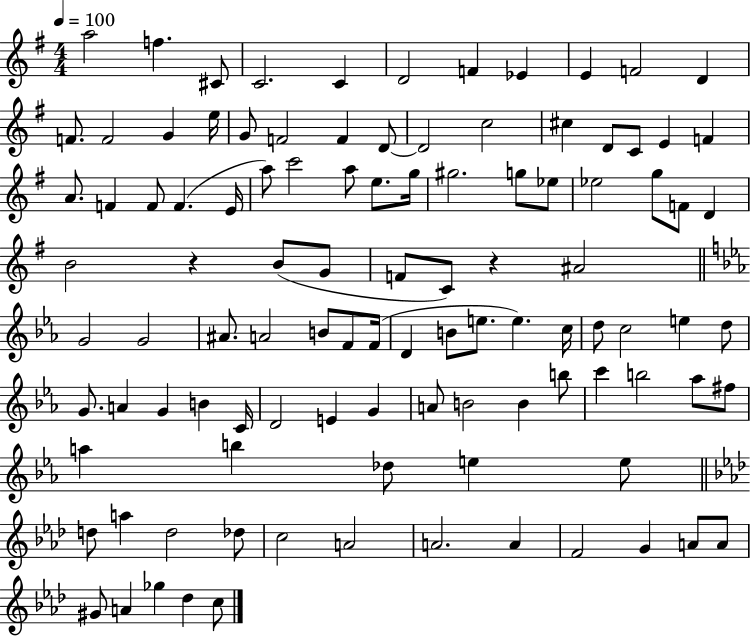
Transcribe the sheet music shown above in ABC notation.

X:1
T:
M:4/4
L:1/8
Q:1/4=100
K:G
a4 =f3 ^C | C6 C2 | D4 =F2 _E2 | E2 =F4 D2 |
=F3/2 =F4 G2 e/2 | G =F4 =F2 D- | D4 c4 | ^c2 D =C E2 =F2 |
A3/2 =F2 =F (=F3 E/2 | a) c'4 a e3/2 g/2 | ^g6 =g _e | _e4 g =F D2 |
B4 z2 (B G | =F C) z2 ^A4 ||
K:Eb
G4 G4 | ^A3/2 =A4 =B F (F/2 | D2 =B =e3/2 =e3) c/2 | d c4 =e2 d |
G3/2 =A2 G2 =B2 C/2 | D4 =E2 G2 | =A =B4 =B2 =b | c'2 =b4 a ^f |
=a2 =b2 _d =e2 =e ||
K:Fm
=d =a2 =d4 _d | c4 =A4 | =A6 =A2 | F4 G2 =A =A |
^G =A2 _g2 d2 c |]